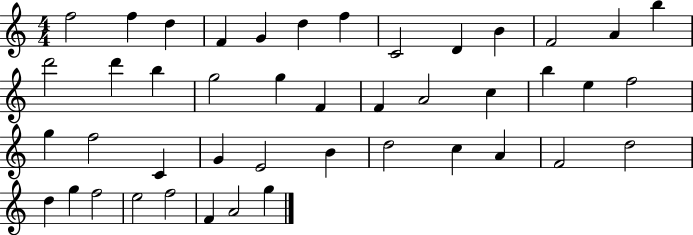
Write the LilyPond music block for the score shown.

{
  \clef treble
  \numericTimeSignature
  \time 4/4
  \key c \major
  f''2 f''4 d''4 | f'4 g'4 d''4 f''4 | c'2 d'4 b'4 | f'2 a'4 b''4 | \break d'''2 d'''4 b''4 | g''2 g''4 f'4 | f'4 a'2 c''4 | b''4 e''4 f''2 | \break g''4 f''2 c'4 | g'4 e'2 b'4 | d''2 c''4 a'4 | f'2 d''2 | \break d''4 g''4 f''2 | e''2 f''2 | f'4 a'2 g''4 | \bar "|."
}